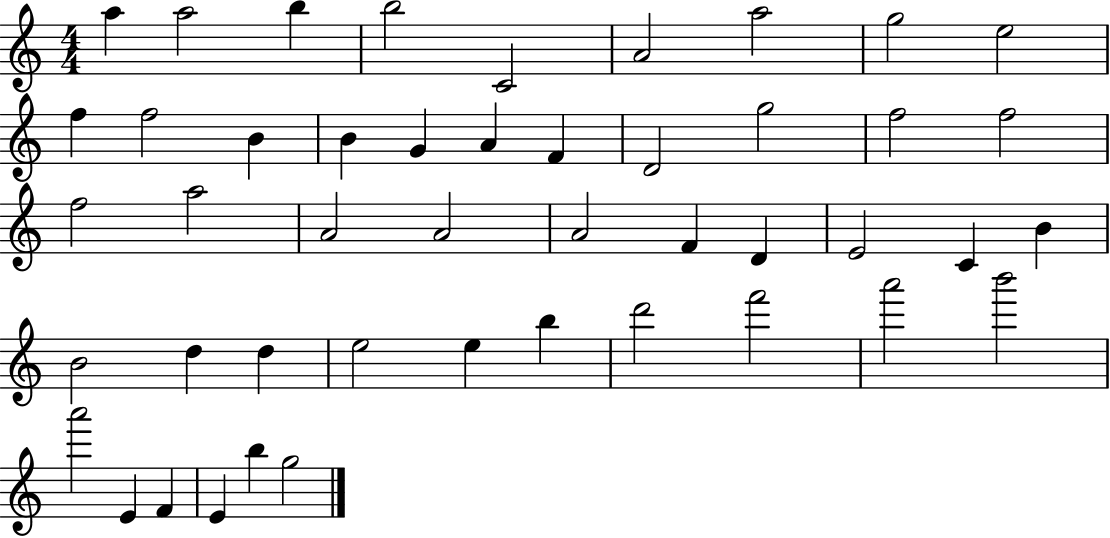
X:1
T:
M:4/4
L:1/8
K:C
a2 a4 b2 | b4 C4 | A4 a4 | g4 e4 |
f2 f4 B2 | B2 G2 A2 F2 | D4 g4 | f4 f4 |
f4 a4 | A4 A4 | A4 F2 D2 | E4 C2 B2 |
B4 d2 d2 | e4 e2 b2 | d'4 f'4 | a'4 b'4 |
a'4 E2 F2 | E2 b2 g4 |]